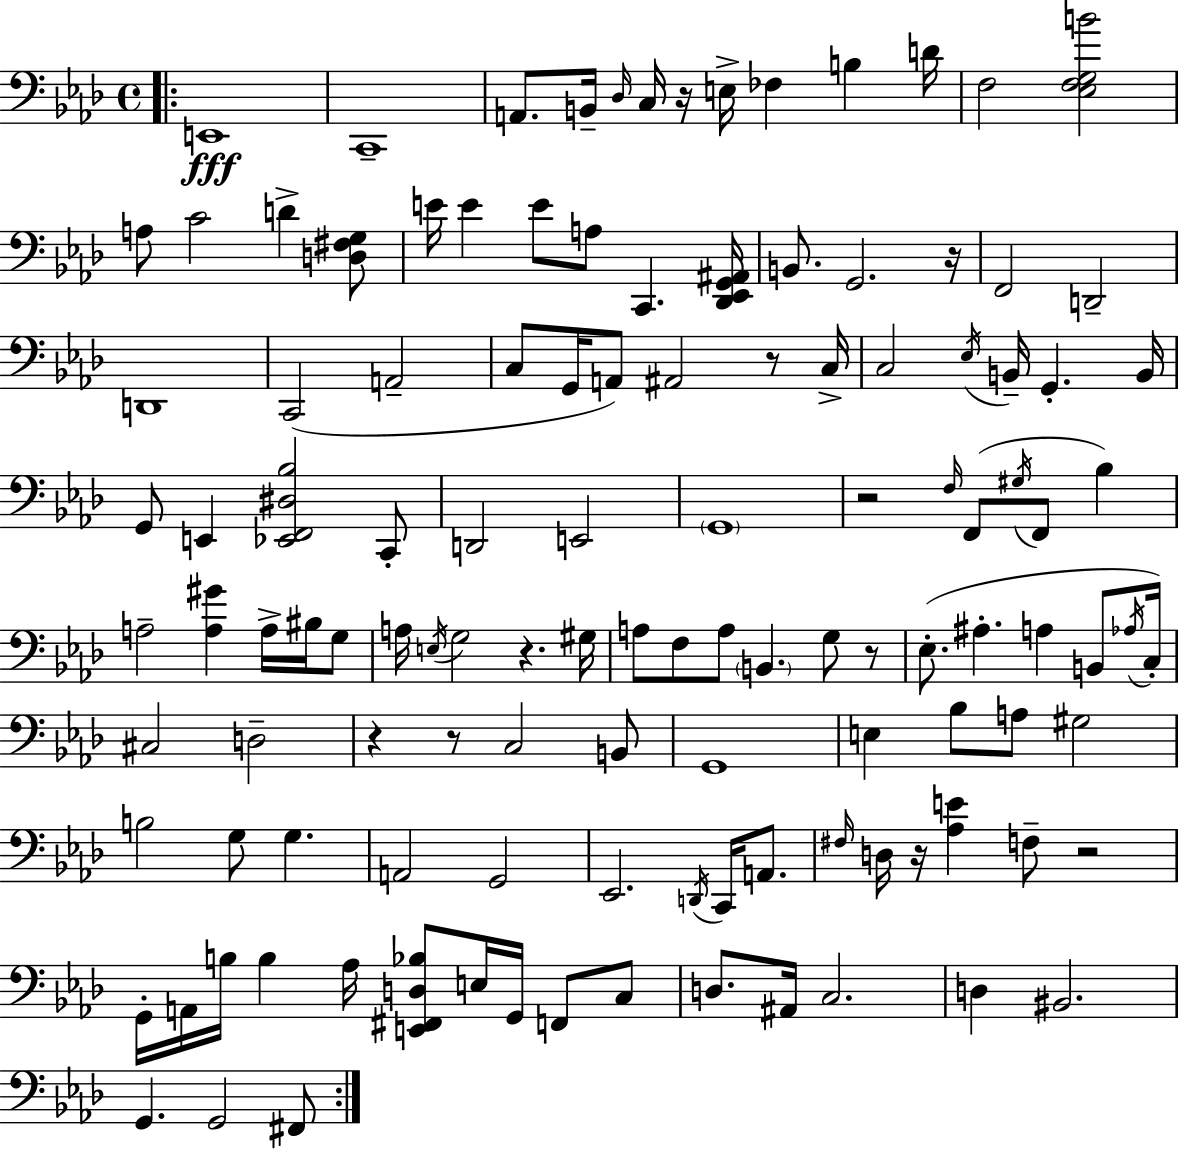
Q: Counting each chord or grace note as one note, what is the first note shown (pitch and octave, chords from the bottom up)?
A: E2